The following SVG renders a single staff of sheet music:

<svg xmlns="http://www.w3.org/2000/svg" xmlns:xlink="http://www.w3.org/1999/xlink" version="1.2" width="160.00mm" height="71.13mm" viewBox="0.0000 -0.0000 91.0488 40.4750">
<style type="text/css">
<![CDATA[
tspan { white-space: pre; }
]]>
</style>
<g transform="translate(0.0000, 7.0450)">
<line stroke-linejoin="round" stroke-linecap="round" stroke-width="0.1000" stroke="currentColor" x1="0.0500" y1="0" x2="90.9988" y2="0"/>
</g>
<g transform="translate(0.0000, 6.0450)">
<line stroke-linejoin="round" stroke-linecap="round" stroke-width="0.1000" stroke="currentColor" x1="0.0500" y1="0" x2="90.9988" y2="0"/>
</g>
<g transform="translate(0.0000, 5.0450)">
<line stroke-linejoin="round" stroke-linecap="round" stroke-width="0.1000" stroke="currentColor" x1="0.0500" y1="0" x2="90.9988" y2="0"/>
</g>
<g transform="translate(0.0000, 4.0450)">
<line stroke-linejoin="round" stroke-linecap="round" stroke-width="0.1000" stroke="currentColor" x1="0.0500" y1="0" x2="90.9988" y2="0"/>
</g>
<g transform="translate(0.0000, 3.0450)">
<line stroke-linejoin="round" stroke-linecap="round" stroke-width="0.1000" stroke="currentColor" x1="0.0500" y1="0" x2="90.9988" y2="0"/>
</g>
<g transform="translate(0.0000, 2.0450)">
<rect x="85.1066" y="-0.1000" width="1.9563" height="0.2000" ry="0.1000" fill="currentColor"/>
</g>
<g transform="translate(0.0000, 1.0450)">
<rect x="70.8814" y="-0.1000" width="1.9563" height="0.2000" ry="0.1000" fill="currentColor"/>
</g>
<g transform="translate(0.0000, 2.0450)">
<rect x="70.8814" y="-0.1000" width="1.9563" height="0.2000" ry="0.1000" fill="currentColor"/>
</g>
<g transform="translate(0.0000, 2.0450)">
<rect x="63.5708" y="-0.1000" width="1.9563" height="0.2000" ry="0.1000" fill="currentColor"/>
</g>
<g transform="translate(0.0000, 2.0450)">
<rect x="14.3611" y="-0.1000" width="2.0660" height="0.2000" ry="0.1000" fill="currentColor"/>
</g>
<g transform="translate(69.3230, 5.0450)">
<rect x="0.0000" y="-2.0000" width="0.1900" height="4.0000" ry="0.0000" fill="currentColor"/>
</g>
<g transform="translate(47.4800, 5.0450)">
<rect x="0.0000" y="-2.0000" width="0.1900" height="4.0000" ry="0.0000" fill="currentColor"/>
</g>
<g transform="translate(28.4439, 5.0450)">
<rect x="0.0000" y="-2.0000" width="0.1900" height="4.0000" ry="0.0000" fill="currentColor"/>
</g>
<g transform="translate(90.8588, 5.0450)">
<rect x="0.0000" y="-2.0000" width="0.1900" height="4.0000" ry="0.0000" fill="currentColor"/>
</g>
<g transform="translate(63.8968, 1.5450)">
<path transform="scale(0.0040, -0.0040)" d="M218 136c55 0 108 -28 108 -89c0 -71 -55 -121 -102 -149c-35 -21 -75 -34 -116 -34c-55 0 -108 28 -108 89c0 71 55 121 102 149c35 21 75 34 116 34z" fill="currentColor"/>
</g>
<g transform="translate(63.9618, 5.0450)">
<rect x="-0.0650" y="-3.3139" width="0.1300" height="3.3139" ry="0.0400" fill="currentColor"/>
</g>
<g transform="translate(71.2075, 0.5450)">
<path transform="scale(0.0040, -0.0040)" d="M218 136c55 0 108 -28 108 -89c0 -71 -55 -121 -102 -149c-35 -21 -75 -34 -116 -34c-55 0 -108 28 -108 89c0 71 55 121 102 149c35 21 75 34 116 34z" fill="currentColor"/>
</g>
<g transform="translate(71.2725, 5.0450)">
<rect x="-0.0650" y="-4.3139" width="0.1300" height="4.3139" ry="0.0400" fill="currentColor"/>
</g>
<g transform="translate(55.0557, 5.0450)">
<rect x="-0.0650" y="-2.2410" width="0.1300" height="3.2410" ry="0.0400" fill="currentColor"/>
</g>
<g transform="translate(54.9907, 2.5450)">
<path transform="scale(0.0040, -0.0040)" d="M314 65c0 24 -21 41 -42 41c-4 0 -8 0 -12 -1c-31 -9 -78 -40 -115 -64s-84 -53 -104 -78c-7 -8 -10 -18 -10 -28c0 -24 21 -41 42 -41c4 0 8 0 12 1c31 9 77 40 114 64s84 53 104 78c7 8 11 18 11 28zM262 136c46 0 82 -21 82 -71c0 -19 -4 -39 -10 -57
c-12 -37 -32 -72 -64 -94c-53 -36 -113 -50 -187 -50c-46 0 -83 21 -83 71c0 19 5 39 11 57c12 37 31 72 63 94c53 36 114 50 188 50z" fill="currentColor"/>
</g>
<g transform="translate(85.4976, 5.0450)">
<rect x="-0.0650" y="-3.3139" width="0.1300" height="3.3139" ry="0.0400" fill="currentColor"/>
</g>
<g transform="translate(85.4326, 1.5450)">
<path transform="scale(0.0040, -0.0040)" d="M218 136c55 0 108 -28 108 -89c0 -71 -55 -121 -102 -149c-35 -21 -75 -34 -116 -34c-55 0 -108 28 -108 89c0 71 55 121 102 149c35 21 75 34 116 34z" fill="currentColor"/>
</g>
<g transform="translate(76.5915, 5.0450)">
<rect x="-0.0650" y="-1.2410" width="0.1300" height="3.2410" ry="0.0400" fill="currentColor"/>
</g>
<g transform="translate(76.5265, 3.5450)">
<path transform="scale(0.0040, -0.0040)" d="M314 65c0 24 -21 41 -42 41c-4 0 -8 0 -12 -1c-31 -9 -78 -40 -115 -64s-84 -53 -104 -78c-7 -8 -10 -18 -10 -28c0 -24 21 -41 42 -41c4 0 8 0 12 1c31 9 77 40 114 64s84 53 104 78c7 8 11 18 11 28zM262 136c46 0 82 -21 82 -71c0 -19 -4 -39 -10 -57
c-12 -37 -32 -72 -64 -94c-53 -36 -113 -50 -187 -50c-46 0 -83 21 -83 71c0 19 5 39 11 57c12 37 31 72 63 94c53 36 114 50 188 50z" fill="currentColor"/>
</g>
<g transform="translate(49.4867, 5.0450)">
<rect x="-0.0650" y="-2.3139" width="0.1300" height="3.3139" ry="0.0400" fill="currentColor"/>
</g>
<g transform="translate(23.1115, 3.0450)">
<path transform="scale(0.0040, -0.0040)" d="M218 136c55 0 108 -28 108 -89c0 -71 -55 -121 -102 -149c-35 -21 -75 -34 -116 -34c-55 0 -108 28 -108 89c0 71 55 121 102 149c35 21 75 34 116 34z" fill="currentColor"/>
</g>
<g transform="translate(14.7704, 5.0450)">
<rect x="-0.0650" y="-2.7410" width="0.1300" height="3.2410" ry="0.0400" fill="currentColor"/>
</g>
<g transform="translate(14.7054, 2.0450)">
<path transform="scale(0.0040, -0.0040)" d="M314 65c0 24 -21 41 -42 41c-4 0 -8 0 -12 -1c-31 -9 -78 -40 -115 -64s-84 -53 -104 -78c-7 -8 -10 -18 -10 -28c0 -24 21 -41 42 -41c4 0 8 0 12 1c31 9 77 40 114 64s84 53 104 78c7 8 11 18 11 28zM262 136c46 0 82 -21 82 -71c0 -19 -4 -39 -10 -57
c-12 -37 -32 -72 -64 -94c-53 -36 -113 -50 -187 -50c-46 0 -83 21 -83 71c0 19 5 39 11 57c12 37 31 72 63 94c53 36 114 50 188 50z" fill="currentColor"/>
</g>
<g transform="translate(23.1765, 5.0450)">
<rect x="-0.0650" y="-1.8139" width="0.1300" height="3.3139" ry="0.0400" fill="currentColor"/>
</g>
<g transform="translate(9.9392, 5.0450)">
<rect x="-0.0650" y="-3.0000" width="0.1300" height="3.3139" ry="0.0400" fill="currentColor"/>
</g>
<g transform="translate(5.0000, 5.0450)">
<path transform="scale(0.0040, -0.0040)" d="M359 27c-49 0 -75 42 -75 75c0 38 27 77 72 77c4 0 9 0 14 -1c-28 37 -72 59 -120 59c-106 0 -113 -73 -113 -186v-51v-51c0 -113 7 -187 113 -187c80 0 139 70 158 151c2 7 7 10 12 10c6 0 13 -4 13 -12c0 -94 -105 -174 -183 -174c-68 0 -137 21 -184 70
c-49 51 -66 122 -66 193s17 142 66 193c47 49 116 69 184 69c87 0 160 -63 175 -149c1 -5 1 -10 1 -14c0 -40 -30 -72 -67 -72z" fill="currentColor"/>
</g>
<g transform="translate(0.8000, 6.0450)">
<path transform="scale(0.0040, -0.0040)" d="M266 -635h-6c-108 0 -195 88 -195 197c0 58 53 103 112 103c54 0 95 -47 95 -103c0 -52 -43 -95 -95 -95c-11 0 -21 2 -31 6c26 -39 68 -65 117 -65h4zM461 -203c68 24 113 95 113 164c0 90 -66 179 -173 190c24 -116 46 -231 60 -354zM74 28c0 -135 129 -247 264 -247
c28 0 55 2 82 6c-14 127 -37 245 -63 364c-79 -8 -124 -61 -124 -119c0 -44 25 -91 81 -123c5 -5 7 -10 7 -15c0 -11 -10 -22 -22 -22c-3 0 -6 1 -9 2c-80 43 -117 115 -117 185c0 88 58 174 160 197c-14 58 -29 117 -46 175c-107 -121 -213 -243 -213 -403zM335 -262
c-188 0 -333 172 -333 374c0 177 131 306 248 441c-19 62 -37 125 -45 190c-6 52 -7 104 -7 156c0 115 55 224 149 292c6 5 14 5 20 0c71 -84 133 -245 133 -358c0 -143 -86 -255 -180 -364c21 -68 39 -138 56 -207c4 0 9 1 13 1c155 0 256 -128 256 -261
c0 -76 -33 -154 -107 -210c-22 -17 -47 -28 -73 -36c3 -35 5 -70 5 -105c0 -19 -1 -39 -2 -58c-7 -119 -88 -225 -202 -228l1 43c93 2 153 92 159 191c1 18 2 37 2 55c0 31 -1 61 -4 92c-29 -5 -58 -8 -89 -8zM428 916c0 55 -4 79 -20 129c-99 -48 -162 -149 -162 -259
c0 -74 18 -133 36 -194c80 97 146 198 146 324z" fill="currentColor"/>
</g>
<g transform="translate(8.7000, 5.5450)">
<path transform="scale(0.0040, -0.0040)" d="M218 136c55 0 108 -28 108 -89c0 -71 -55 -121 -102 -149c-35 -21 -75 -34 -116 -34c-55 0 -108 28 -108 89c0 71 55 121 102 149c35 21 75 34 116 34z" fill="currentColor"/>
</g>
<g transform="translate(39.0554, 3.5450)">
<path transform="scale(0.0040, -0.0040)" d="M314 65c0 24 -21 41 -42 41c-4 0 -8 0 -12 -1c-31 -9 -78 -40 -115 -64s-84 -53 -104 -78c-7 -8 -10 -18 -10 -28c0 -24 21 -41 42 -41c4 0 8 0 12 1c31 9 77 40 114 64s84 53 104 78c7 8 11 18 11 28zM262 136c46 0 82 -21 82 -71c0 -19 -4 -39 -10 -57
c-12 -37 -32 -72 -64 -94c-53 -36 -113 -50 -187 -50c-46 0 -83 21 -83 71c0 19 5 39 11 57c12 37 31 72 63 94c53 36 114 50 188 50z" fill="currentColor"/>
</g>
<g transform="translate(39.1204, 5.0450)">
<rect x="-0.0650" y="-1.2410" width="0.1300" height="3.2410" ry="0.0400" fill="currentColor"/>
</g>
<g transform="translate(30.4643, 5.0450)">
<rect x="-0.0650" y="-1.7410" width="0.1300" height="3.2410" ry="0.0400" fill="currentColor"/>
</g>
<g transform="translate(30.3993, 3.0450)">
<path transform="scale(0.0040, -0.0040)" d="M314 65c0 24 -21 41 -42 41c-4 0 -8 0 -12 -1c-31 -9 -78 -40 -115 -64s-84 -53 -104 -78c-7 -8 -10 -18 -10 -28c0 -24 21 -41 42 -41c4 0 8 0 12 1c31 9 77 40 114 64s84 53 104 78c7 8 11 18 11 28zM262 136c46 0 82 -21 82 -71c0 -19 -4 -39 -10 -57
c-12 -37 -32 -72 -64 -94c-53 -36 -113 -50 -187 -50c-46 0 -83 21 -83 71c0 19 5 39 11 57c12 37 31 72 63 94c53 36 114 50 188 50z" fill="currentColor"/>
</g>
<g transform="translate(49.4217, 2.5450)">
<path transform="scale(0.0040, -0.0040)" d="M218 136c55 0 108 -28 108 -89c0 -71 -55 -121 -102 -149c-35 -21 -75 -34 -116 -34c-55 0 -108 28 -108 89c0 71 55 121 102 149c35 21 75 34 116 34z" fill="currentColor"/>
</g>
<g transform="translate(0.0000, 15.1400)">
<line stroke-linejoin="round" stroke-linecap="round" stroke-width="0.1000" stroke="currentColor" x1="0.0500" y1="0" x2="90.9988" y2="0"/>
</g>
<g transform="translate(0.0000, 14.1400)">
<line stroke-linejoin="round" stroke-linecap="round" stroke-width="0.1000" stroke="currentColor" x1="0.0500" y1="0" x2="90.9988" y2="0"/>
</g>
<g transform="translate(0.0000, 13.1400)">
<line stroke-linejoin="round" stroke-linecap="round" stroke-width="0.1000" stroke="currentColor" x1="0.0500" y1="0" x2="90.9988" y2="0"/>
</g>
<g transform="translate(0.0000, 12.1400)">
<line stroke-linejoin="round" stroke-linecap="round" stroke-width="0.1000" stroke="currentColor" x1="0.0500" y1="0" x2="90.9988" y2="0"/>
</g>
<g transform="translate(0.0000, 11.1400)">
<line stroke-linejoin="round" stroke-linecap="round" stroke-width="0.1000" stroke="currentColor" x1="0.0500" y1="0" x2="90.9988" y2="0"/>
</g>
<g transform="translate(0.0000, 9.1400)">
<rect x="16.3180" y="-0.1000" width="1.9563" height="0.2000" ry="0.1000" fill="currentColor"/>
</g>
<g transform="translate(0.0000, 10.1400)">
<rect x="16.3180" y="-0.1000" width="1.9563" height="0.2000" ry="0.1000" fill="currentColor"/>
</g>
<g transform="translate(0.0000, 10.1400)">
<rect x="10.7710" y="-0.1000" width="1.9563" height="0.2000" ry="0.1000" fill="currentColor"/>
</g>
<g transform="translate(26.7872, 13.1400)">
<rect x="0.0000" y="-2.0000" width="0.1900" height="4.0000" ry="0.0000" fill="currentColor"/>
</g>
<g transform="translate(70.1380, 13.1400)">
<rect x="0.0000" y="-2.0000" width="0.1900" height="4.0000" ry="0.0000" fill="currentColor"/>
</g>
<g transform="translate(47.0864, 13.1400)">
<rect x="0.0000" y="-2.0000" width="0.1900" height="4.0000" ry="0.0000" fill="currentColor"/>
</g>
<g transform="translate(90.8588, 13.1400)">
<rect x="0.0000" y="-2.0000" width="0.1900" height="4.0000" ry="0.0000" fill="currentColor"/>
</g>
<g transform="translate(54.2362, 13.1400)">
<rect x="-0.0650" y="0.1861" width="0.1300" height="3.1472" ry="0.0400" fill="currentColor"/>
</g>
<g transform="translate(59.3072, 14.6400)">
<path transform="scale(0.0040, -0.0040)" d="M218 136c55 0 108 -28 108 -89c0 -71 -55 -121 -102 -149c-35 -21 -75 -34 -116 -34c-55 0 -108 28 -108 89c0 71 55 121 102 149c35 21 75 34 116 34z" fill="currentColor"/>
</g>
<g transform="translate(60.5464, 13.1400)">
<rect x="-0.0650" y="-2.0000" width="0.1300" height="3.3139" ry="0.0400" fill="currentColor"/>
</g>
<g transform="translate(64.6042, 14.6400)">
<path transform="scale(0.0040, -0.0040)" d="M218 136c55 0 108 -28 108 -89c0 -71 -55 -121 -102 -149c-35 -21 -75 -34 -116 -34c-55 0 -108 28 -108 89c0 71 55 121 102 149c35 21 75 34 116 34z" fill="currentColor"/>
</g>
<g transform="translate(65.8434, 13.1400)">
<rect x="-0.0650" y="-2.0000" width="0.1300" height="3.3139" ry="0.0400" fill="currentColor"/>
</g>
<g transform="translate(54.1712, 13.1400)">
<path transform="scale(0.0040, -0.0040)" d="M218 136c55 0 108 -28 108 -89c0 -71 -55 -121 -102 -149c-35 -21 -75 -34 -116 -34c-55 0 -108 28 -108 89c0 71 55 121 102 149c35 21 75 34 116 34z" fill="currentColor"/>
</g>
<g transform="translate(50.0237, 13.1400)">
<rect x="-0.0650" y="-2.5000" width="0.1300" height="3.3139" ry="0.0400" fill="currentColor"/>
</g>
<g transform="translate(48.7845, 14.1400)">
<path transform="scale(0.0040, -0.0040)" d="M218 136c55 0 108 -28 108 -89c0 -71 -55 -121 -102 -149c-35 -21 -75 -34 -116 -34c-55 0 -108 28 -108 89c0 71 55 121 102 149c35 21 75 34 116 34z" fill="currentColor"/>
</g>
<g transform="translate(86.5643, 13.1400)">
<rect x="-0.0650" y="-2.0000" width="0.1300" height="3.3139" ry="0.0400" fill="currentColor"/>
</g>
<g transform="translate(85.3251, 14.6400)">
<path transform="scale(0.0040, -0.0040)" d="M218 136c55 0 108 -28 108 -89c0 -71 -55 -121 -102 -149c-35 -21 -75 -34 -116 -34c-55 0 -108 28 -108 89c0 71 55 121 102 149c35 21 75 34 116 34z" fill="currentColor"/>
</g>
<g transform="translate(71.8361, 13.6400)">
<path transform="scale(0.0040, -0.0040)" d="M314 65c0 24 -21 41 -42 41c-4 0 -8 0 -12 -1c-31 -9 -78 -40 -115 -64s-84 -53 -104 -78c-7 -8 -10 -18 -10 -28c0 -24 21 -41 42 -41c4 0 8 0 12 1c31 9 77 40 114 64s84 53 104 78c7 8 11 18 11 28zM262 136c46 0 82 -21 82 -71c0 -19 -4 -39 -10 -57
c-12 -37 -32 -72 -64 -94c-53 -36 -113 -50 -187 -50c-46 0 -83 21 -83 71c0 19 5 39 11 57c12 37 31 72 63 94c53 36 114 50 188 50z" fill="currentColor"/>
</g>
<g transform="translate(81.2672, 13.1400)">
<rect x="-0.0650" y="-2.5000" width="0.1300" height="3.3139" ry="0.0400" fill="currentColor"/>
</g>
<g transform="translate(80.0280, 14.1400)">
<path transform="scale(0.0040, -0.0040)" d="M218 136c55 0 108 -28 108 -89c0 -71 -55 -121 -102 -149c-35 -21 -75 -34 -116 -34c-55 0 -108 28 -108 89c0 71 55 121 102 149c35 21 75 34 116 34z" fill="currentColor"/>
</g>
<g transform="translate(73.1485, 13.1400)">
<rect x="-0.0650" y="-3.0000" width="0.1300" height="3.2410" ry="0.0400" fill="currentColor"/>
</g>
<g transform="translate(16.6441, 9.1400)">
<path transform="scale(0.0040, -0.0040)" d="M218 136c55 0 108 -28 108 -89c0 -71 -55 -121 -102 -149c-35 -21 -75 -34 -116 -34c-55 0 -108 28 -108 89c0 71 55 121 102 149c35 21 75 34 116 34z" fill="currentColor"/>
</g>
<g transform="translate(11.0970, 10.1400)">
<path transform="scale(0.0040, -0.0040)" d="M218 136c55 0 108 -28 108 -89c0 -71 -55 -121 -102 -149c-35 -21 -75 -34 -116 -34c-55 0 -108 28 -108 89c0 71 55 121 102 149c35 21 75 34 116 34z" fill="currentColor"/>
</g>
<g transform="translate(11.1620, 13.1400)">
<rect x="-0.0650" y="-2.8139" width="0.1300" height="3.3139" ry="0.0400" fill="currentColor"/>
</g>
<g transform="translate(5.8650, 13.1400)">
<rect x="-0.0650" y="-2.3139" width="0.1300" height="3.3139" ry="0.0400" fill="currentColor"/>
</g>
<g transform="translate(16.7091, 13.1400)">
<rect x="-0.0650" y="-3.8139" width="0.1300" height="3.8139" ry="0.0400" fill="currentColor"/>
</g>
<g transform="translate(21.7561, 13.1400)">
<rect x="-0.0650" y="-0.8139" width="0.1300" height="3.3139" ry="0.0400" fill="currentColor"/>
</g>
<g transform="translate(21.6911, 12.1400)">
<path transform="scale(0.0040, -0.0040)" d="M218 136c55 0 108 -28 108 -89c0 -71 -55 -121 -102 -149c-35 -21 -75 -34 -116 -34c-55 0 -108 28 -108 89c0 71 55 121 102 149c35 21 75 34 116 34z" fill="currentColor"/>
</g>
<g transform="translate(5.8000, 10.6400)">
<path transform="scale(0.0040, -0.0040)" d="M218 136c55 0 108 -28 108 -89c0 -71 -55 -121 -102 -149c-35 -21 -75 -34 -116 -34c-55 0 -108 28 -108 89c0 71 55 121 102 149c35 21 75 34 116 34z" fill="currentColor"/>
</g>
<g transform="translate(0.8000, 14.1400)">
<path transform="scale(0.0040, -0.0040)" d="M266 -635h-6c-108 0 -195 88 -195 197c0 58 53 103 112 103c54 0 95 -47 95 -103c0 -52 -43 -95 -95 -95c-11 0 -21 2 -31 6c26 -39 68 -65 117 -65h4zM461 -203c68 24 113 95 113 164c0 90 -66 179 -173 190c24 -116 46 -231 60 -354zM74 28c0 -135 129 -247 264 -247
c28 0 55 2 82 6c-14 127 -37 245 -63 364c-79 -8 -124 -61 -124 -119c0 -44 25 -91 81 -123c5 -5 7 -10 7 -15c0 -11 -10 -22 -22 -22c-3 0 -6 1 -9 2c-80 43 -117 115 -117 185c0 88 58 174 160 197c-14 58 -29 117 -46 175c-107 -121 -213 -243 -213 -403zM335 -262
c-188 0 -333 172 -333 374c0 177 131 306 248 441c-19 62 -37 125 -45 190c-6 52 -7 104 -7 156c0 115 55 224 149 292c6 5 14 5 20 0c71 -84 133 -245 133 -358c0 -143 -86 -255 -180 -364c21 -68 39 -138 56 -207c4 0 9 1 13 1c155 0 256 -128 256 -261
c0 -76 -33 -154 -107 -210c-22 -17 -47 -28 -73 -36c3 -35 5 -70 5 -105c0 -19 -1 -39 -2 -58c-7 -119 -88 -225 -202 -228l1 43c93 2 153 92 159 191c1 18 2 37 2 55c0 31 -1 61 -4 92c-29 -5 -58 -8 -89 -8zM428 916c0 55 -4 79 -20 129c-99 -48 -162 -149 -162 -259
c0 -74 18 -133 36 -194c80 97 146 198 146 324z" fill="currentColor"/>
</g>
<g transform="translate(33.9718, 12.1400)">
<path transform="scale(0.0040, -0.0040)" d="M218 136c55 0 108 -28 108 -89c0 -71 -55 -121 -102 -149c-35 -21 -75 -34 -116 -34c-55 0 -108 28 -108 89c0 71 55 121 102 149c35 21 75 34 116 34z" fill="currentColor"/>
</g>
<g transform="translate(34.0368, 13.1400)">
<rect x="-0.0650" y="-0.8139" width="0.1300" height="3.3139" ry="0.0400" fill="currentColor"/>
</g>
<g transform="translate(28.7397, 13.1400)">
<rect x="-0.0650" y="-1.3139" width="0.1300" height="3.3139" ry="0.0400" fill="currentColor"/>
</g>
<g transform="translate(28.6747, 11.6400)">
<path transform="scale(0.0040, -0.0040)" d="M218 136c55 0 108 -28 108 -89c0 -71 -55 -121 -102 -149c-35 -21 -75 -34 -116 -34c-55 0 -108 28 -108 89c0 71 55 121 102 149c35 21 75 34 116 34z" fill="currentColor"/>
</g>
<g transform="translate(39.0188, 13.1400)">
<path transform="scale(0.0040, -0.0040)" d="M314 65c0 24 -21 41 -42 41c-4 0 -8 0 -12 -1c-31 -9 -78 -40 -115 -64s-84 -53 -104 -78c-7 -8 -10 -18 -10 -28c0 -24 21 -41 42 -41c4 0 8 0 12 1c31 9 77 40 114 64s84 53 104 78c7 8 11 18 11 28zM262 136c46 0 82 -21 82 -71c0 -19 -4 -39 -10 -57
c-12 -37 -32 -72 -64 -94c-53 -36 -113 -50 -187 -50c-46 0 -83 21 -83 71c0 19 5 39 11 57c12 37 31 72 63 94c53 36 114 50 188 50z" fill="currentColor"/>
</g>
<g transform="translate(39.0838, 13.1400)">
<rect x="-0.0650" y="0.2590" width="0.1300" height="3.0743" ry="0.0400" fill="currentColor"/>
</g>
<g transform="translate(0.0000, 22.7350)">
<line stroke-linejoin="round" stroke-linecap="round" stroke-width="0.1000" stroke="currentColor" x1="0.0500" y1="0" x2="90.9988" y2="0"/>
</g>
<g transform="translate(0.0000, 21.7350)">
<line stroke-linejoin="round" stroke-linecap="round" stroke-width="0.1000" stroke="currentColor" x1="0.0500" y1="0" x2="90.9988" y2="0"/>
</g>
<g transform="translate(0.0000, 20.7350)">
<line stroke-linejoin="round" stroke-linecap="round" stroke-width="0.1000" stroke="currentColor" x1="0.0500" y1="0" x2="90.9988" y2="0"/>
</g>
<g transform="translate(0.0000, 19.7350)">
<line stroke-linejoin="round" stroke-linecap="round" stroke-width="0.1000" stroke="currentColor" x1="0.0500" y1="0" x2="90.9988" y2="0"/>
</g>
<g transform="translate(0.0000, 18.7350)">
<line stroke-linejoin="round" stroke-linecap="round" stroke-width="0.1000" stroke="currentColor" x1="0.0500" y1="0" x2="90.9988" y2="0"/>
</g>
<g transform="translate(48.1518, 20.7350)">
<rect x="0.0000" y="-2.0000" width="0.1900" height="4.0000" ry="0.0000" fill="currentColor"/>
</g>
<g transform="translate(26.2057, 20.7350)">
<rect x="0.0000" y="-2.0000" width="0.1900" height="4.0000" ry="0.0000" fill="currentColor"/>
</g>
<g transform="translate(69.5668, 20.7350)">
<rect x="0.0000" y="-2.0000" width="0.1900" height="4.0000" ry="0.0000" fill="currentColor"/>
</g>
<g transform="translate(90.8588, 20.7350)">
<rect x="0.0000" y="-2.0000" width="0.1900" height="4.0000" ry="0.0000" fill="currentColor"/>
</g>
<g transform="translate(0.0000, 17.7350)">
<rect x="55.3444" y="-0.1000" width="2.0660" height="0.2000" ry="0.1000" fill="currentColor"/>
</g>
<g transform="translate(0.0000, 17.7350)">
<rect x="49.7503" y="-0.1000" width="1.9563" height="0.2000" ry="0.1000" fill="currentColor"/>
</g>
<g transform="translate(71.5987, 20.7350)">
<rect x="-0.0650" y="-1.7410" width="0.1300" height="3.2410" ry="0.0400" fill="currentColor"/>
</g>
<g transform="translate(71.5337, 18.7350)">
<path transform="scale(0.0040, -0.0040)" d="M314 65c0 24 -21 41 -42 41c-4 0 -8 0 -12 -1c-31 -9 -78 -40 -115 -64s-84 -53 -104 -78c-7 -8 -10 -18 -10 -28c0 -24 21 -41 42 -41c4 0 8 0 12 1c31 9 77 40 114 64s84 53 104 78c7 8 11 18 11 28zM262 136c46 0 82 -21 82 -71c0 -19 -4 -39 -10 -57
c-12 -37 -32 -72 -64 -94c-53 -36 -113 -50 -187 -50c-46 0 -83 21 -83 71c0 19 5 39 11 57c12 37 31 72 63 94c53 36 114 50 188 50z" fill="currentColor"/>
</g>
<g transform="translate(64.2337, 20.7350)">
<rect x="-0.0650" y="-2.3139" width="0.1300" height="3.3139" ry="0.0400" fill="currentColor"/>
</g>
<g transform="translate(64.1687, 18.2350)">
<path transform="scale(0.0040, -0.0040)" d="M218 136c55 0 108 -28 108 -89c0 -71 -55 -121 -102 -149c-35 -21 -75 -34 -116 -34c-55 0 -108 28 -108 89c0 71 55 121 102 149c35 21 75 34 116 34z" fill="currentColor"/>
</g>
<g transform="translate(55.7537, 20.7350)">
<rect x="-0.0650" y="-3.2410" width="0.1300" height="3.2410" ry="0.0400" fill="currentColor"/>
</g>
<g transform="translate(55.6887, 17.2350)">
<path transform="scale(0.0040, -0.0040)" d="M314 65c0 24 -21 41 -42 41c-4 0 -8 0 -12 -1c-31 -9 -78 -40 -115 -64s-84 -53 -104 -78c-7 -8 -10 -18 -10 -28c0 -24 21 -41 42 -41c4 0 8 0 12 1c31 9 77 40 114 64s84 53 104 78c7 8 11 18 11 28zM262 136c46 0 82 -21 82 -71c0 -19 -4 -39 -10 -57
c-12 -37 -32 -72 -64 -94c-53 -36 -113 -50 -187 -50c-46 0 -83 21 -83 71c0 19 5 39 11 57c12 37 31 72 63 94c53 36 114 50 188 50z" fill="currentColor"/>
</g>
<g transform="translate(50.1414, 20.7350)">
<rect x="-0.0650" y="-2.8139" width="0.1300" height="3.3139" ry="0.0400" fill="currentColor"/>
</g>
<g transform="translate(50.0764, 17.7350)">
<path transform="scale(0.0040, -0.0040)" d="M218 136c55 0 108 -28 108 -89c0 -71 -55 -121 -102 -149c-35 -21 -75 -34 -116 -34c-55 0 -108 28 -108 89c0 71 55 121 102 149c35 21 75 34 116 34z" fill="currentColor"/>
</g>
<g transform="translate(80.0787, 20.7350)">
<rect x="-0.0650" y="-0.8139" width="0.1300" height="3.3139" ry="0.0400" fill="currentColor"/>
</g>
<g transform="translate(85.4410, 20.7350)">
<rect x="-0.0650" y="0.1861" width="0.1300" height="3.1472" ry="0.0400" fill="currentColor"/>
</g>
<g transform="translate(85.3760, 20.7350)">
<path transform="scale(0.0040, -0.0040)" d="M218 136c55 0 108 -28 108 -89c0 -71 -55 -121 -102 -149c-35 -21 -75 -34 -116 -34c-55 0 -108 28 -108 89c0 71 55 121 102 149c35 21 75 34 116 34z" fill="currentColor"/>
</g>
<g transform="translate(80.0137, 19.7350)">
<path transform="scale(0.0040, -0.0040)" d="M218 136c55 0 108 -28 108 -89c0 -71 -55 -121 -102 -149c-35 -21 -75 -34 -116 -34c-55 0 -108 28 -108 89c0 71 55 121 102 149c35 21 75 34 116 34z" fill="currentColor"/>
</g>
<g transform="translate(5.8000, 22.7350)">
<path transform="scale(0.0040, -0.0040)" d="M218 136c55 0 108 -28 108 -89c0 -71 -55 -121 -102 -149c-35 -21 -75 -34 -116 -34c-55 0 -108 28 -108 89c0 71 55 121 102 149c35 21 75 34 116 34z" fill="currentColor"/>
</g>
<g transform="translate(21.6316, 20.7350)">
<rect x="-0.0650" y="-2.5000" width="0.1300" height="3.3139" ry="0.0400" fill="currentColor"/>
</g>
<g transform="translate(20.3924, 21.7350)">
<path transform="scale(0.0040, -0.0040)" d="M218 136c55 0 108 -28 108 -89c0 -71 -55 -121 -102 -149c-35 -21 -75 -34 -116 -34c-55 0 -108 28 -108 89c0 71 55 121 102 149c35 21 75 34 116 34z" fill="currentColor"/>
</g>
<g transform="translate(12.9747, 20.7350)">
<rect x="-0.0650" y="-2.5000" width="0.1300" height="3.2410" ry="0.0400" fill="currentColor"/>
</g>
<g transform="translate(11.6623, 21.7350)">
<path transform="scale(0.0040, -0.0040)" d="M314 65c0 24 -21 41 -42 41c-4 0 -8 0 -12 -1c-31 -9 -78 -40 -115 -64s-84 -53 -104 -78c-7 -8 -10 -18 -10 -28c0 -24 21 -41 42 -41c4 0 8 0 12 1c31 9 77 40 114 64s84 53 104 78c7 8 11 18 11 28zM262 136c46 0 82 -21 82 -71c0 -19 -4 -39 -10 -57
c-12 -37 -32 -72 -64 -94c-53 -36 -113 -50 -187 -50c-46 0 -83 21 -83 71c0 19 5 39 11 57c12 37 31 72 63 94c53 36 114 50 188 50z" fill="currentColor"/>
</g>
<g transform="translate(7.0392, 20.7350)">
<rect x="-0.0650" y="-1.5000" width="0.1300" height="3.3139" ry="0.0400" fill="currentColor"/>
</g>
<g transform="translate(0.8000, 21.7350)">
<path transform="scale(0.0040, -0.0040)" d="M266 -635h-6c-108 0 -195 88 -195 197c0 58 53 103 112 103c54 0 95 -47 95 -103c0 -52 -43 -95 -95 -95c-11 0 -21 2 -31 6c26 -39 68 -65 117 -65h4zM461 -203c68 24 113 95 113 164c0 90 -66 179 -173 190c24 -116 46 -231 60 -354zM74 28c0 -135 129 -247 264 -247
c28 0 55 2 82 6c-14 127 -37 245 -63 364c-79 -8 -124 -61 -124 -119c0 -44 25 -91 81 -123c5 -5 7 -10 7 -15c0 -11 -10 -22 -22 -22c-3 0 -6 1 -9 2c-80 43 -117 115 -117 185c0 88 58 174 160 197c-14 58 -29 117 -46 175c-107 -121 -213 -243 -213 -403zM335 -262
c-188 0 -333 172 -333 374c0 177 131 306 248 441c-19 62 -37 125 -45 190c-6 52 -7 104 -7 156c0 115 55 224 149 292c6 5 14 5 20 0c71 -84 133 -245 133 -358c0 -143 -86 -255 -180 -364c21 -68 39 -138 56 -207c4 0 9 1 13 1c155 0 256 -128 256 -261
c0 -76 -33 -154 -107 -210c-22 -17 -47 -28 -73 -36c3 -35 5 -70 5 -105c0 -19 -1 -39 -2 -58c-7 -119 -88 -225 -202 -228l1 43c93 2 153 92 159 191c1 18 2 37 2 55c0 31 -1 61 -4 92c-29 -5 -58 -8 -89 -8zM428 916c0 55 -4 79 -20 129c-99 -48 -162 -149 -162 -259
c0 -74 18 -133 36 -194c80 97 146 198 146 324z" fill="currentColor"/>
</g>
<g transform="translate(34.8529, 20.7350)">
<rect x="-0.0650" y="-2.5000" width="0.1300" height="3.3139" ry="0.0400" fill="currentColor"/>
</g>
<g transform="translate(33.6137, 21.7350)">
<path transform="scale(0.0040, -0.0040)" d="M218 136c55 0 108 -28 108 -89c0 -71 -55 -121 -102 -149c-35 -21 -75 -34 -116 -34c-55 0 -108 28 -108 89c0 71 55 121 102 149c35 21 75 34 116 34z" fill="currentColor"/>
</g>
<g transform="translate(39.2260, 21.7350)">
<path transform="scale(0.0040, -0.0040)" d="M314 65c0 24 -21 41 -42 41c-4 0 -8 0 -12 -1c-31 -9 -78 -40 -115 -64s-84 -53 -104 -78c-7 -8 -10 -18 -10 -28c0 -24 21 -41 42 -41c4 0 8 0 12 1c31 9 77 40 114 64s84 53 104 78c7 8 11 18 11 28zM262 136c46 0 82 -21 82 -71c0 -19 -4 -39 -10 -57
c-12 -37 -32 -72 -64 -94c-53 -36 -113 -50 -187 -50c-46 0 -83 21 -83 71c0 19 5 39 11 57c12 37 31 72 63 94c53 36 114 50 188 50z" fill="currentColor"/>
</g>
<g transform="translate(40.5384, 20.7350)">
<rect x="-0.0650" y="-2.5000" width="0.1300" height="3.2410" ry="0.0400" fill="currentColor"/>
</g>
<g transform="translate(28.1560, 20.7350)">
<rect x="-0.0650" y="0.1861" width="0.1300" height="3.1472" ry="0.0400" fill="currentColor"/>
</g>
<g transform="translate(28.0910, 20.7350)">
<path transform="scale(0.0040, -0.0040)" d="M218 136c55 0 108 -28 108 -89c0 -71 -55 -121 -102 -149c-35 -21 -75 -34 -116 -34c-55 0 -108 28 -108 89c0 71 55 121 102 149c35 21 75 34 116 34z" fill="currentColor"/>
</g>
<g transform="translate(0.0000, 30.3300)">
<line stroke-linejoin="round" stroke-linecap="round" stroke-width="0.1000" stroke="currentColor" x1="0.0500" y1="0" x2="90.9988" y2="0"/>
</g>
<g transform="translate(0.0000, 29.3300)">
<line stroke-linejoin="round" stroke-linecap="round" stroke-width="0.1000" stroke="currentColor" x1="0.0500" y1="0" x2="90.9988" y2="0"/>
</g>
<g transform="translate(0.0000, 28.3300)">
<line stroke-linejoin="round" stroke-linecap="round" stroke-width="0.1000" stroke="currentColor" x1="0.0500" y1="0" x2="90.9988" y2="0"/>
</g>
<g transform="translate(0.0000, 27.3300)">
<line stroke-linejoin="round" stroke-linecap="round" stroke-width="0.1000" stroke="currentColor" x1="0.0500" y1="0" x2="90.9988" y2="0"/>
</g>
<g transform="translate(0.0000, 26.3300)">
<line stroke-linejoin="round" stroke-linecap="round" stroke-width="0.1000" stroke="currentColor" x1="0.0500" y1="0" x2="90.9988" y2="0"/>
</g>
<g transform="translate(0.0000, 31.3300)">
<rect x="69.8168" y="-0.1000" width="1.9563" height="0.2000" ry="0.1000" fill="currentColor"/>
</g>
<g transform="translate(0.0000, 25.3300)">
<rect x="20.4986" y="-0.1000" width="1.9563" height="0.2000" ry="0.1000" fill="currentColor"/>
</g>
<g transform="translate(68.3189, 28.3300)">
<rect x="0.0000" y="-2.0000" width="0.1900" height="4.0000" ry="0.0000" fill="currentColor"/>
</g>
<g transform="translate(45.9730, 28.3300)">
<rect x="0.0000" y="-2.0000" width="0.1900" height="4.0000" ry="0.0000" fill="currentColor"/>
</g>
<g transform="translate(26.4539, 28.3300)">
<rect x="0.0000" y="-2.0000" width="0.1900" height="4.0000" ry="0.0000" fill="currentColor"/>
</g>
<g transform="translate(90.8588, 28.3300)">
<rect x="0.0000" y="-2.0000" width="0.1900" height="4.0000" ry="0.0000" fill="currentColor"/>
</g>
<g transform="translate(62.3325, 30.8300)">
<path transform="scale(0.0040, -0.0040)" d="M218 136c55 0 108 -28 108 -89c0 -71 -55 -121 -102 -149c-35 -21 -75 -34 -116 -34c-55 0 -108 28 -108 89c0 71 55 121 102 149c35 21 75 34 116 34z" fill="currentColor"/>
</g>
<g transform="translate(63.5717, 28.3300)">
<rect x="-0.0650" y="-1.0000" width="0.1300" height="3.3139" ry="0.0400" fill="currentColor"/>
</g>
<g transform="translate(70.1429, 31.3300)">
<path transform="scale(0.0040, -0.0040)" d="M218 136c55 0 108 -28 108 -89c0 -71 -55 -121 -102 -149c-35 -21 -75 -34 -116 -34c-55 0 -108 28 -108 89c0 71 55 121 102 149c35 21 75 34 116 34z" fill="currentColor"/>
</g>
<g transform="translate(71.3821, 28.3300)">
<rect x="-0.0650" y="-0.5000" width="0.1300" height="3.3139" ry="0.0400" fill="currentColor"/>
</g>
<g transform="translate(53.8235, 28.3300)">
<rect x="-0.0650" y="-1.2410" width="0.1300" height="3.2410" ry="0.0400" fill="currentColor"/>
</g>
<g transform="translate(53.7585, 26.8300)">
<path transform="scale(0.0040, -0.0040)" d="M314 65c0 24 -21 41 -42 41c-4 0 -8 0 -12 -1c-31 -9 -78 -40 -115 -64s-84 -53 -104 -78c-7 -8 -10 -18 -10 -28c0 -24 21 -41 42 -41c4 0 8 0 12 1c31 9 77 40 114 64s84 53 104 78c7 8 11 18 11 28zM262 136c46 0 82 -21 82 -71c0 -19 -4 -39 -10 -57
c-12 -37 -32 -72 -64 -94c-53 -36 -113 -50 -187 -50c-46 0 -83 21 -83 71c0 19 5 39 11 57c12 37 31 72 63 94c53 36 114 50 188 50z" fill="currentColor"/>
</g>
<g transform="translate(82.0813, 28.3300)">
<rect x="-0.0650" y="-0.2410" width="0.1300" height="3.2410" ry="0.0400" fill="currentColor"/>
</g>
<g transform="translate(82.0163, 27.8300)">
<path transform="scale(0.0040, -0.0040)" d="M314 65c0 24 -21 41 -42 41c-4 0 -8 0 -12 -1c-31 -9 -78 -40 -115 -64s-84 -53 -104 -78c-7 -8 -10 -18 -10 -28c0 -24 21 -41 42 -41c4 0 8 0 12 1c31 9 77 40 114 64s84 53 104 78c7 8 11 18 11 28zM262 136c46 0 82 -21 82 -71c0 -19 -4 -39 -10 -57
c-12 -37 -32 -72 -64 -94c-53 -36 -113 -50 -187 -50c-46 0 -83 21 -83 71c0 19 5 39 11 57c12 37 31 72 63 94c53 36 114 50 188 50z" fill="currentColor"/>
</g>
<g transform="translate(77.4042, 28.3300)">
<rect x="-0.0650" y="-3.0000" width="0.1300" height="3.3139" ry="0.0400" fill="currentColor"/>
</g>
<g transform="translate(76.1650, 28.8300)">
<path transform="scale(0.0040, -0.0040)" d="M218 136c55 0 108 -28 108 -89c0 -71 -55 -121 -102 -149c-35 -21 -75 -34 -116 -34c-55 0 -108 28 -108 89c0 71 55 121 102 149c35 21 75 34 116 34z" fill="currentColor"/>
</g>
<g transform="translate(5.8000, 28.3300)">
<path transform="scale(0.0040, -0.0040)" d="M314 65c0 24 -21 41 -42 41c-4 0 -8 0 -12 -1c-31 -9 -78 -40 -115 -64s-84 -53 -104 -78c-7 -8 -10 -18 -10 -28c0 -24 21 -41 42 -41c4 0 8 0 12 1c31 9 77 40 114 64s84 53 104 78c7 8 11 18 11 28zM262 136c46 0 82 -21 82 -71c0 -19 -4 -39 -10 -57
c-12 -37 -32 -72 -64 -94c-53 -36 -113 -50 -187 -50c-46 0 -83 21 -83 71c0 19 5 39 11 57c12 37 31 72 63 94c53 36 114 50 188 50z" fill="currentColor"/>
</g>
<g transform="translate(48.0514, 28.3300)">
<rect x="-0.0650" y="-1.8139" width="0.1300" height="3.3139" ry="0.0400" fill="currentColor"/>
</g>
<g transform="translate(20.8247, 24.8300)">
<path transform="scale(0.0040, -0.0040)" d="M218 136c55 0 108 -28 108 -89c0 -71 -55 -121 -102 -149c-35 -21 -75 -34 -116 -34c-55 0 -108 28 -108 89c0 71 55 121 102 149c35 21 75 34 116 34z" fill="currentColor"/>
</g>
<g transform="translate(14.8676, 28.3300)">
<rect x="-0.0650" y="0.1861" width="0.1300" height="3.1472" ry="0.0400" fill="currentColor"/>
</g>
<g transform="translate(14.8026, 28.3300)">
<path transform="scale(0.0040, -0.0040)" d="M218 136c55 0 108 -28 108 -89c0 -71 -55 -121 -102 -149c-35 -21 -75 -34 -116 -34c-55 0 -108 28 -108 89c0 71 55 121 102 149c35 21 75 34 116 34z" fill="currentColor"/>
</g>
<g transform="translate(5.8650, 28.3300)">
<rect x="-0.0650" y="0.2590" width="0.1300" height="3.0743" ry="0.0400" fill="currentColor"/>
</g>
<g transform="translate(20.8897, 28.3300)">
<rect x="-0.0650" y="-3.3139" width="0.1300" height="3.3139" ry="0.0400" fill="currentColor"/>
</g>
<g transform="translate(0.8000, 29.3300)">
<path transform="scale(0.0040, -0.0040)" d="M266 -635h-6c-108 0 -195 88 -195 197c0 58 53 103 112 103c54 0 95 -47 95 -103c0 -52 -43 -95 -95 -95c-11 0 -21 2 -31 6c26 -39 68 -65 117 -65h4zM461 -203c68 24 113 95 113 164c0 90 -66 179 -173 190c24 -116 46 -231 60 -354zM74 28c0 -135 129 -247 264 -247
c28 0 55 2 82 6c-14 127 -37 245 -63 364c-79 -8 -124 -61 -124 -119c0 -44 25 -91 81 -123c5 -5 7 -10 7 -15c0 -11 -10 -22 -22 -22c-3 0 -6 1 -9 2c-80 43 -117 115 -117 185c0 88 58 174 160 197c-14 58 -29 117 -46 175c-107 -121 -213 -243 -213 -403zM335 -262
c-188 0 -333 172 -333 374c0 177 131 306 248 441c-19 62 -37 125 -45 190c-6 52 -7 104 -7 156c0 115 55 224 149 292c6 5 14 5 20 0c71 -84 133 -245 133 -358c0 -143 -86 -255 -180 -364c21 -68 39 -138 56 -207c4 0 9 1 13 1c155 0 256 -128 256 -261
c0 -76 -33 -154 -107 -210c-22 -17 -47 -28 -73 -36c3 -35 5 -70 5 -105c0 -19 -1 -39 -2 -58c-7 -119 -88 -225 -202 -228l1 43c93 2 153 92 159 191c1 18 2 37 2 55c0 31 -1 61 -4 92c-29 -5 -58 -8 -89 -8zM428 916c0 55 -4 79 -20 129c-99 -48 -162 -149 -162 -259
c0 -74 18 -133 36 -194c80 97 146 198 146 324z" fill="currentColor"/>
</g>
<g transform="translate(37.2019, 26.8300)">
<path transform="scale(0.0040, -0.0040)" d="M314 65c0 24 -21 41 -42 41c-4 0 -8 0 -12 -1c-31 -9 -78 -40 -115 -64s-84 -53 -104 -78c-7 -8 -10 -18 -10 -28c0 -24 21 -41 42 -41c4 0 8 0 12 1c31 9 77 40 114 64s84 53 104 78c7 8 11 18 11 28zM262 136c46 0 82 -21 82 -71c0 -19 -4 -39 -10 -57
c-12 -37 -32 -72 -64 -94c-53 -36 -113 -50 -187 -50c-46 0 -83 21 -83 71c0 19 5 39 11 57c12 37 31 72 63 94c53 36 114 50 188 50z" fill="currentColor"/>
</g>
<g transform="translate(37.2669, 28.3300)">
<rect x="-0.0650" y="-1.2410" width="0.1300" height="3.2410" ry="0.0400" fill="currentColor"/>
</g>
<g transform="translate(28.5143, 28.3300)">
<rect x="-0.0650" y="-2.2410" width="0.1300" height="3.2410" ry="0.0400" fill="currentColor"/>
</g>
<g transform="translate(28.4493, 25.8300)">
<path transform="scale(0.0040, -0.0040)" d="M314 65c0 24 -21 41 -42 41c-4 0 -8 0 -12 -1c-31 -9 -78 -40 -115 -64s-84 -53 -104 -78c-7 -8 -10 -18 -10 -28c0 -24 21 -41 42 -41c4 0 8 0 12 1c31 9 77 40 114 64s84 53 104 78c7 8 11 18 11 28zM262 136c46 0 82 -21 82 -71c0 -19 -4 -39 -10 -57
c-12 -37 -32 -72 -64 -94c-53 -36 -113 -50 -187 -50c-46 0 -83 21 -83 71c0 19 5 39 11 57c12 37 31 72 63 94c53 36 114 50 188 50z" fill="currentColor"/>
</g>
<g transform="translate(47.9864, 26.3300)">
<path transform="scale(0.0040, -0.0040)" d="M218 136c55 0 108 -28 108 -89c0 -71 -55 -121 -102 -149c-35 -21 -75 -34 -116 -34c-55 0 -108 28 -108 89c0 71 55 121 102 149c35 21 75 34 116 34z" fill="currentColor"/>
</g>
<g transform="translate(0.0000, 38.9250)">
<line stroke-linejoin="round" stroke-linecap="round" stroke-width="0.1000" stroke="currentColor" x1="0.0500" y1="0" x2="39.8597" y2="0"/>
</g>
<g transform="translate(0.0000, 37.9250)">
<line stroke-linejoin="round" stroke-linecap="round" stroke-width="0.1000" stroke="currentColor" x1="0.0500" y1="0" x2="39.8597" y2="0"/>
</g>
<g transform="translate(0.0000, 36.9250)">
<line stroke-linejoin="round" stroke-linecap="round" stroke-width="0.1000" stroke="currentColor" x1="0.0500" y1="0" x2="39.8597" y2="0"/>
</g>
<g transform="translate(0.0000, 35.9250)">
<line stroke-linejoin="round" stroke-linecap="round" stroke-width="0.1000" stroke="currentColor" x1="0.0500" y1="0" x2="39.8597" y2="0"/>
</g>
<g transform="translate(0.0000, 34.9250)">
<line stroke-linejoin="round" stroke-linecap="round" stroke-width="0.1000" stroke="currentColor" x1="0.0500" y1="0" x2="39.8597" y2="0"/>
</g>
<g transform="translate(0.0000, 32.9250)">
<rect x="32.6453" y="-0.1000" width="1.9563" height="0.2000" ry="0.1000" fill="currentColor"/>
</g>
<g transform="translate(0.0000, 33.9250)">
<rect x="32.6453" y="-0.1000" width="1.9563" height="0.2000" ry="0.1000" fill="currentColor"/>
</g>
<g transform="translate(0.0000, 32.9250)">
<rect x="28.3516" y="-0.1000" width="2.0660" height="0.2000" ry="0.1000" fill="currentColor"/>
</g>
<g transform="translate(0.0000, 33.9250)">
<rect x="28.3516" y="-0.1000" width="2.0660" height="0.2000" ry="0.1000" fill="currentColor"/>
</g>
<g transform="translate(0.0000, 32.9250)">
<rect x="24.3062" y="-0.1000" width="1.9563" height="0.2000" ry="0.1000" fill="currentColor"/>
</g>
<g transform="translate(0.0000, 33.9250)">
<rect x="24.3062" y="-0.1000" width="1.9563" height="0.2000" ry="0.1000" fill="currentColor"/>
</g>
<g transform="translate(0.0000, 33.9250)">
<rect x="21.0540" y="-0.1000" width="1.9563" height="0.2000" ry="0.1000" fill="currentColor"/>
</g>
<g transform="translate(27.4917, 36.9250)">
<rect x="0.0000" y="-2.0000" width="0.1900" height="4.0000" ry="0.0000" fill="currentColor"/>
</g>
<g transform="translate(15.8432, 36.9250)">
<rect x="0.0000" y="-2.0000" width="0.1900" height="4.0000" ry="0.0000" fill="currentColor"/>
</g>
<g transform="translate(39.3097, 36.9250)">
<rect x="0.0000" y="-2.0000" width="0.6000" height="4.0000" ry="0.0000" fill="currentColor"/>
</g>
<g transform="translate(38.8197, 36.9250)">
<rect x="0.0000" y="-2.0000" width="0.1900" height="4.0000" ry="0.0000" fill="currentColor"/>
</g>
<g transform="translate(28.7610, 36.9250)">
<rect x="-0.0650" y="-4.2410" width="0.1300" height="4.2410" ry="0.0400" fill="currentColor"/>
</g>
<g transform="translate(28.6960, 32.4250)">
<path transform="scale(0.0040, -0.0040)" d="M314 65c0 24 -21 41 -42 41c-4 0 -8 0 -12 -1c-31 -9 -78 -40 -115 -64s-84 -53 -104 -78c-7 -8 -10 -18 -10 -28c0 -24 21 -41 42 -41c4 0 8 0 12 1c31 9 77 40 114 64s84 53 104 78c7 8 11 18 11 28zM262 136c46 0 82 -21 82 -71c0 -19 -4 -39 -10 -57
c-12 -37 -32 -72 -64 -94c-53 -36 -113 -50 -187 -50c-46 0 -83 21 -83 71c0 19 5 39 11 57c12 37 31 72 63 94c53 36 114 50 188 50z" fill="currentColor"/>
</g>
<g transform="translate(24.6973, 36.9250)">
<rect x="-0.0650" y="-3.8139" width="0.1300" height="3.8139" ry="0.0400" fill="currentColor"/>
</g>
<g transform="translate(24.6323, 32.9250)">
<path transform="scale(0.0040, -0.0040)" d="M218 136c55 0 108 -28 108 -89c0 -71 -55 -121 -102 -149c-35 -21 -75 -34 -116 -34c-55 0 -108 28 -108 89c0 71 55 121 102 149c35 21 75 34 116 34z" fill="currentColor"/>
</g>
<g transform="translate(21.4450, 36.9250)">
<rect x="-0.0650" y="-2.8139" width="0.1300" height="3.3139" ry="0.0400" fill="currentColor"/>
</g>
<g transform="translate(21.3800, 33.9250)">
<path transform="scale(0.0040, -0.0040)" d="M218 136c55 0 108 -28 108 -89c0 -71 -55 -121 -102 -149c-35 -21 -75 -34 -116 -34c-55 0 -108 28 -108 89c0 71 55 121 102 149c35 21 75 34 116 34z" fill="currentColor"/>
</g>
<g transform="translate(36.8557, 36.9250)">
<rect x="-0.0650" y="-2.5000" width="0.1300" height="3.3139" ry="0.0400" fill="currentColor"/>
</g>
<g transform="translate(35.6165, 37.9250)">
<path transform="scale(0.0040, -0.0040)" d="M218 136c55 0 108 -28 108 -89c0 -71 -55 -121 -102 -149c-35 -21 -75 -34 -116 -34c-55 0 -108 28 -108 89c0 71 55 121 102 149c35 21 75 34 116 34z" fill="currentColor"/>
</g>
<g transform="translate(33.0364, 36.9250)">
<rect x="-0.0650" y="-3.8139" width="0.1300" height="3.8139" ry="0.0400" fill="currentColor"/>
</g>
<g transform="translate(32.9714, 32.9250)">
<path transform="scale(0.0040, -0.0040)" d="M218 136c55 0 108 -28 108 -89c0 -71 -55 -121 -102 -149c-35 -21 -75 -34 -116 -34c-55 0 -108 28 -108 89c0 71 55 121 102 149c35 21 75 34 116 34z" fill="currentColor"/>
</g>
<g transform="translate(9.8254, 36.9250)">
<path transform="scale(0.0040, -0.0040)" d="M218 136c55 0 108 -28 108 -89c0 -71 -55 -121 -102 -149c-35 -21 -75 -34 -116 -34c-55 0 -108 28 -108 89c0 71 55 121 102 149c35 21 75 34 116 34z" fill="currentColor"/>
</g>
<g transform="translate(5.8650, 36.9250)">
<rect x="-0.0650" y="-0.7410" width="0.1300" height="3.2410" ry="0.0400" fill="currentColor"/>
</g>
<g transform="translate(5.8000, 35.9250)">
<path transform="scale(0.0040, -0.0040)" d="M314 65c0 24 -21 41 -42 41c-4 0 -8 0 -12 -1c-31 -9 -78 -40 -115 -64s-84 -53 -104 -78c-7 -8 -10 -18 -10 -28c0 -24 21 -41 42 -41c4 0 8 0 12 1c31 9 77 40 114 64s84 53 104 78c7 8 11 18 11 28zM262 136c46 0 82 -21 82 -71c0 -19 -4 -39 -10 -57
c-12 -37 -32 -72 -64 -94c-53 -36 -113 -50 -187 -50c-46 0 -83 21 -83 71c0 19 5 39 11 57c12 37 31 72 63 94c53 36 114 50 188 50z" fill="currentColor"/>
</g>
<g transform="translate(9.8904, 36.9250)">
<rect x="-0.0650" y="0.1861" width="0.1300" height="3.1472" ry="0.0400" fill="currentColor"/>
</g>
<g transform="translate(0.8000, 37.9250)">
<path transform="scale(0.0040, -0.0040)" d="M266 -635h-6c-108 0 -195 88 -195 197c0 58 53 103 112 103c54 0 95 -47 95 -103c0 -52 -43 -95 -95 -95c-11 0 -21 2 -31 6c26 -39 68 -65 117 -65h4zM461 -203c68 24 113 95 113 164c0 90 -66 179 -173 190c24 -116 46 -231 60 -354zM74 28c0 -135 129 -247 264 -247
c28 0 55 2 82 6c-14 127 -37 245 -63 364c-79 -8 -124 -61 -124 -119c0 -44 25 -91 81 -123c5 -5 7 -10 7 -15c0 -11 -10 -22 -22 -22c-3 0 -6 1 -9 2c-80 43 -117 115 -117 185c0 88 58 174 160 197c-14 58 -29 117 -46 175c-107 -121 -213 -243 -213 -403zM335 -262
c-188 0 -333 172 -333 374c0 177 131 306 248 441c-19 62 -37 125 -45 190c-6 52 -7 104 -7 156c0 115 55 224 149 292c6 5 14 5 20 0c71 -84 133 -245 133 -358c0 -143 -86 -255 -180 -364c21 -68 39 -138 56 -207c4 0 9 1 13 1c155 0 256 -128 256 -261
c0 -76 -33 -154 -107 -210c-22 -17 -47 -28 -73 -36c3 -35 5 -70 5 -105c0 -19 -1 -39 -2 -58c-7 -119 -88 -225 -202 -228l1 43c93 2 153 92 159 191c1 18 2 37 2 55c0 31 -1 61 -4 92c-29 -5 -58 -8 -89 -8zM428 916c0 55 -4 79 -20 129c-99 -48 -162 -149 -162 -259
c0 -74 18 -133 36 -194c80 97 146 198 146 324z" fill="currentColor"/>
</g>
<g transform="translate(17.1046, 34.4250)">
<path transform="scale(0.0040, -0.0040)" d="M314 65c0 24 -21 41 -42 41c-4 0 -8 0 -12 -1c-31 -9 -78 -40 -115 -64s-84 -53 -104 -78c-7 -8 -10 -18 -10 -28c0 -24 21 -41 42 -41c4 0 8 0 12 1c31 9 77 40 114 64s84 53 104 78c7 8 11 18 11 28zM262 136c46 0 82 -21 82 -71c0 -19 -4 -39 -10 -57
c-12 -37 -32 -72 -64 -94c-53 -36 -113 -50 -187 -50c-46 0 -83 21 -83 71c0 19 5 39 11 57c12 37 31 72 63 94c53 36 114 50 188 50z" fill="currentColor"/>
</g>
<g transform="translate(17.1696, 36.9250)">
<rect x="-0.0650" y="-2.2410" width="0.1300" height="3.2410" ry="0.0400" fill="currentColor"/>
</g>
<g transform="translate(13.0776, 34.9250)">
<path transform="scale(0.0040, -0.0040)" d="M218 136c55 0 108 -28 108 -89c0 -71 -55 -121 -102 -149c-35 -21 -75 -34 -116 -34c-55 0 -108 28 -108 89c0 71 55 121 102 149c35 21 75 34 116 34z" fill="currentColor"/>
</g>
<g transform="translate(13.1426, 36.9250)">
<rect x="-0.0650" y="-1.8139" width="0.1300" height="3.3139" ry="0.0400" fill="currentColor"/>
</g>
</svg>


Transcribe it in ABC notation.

X:1
T:
M:C
L:1/8
K:C
A2 a4 f2 | f4 e4 | g2 g4 b2 | d'2 e4 b2 |
g2 a2 c'2 d2 | e2 d2 B4 | G2 B2 F2 F2 | A4 G2 F2 |
E2 G4 G2 | B2 G2 G4 | a2 b4 g2 | f4 d2 B2 |
B4 B2 b2 | g4 e4 | f2 e4 D2 | C2 A2 c4 |
d4 B2 f2 | g4 a2 c'2 | d'4 c'2 G2 |]